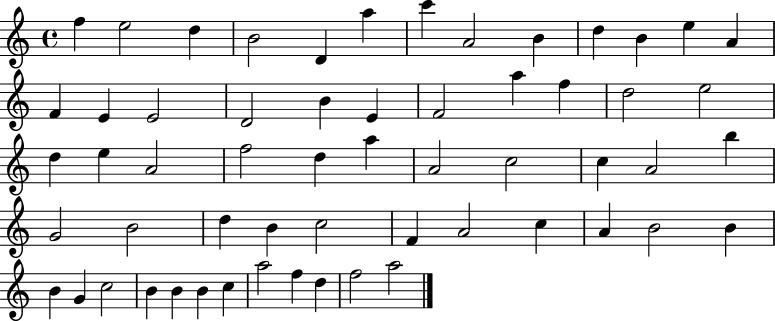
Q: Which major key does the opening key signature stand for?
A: C major